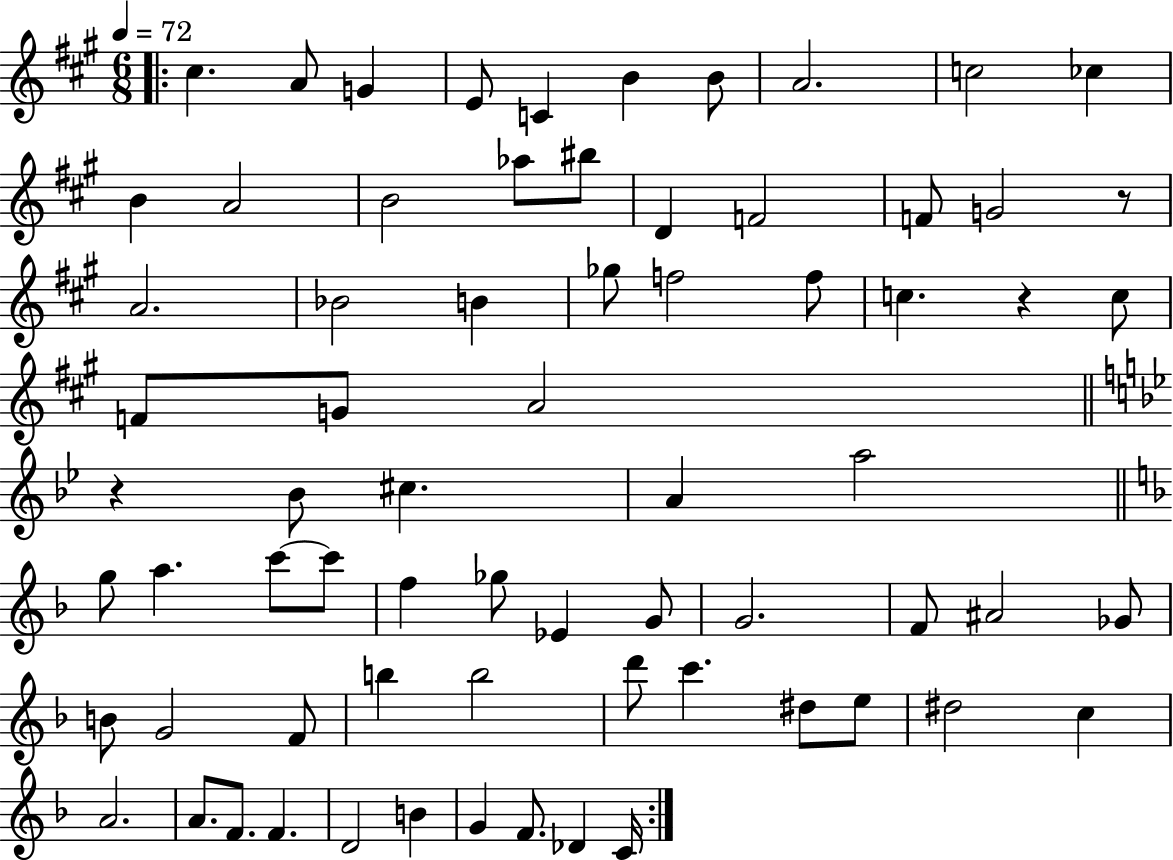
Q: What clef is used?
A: treble